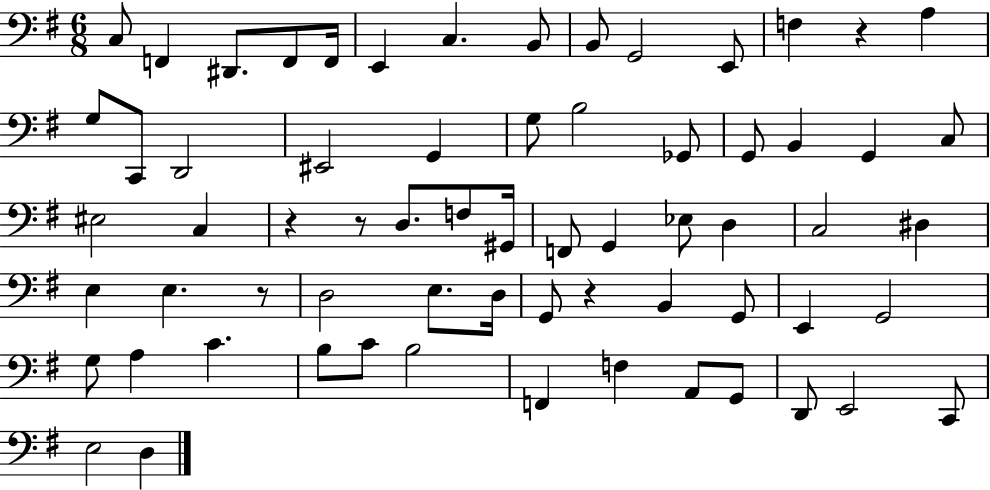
X:1
T:
M:6/8
L:1/8
K:G clef=bass
C, =F,,2 ^D,,3/2 =F,, =F,,/2 | E,,2 C,3 B,, | B,, G,,4 E,, | =F,2 z2 A,2 |
G, C,, D,,4 | ^E,,4 G,,2 | G, B,4 _G,, | G,, B,,2 G,,2 C, |
^E,4 C,2 | z2 z D,3/2 =F, ^G,,/2 | =F,, G,,2 _E, D,2 | C,4 ^D,2 |
E,2 E,3 z | D,4 E,3/2 D,/2 | G,, z2 B,,2 G,, | E,,2 G,,4 |
G, A,2 C3 | B, C B,4 | =F,,2 =F,2 A,, G,, | D,, E,,4 C,, |
E,4 D,2 |]